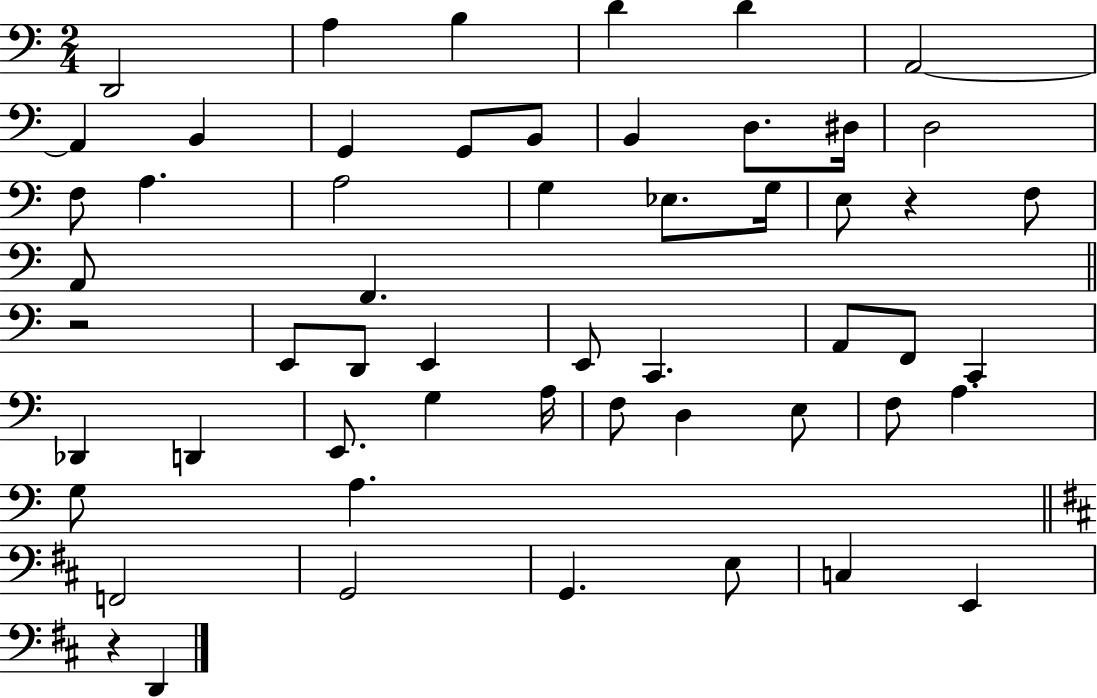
{
  \clef bass
  \numericTimeSignature
  \time 2/4
  \key c \major
  d,2 | a4 b4 | d'4 d'4 | a,2~ | \break a,4 b,4 | g,4 g,8 b,8 | b,4 d8. dis16 | d2 | \break f8 a4. | a2 | g4 ees8. g16 | e8 r4 f8 | \break a,8 f,4. | \bar "||" \break \key a \minor r2 | e,8 d,8 e,4 | e,8 c,4. | a,8 f,8 c,4 | \break des,4 d,4 | e,8. g4 a16 | f8 d4 e8 | f8 a4. | \break g8 a4. | \bar "||" \break \key d \major f,2 | g,2 | g,4. e8 | c4 e,4 | \break r4 d,4 | \bar "|."
}